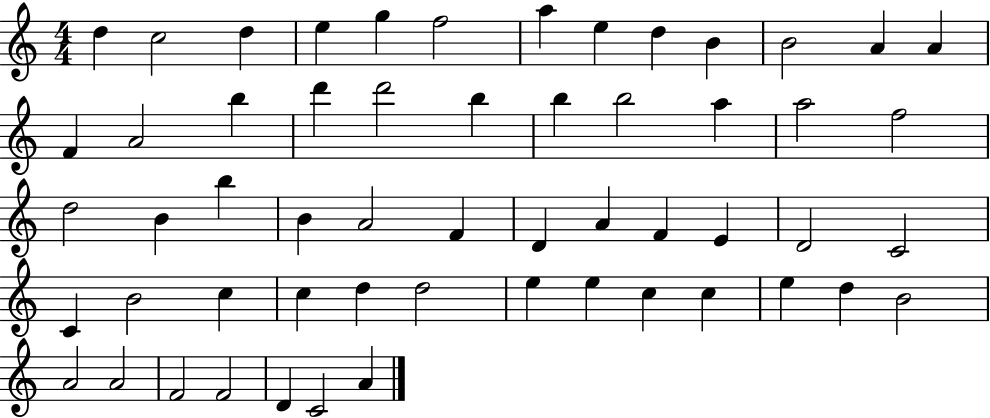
X:1
T:
M:4/4
L:1/8
K:C
d2 c4 d2 | e2 g2 f4 | a2 e2 d2 B2 | B4 A2 A2 |
F2 A4 b2 | d'2 d'4 b2 | b2 b4 a2 | a4 f4 |
d4 B2 b2 | B2 A4 F2 | D2 A2 F2 E2 | D4 C4 |
C2 B4 c2 | c2 d2 d4 | e2 e2 c2 c2 | e2 d2 B4 |
A4 A4 | F4 F4 | D2 C4 A2 |]